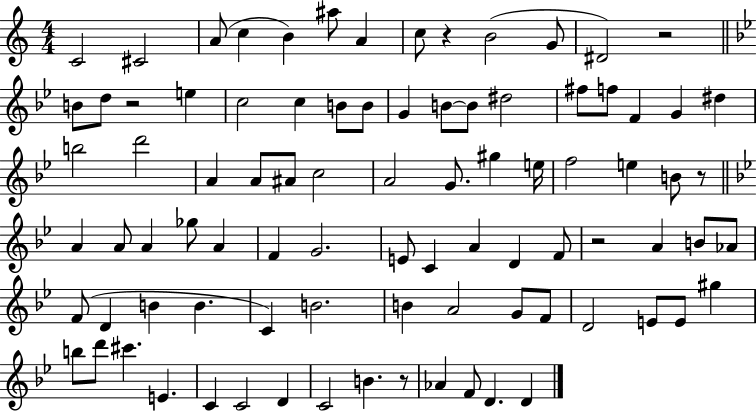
X:1
T:
M:4/4
L:1/8
K:C
C4 ^C4 | (A c2 B2) ^a =A2 | c z2 (B4 G | ^D4) z4 ||
K:Bb
=B d z4 =e2 | c4 c2 =B =B | G2 =B- =B ^d4 | ^f =f =F2 G2 ^d2 |
=b4 d'4 | A2 A ^A c4 | A4 G3/2 ^g2 =e/2 | f4 =e2 =B z ||
K:Bb
A2 A A2 _g A2 | F2 G6 | =E C2 A2 D2 F | z4 A2 =B _A |
(F D2 =B2 =B3 | C2) =B6 | =B2 A4 G F | D4 =E =E ^g2 |
=b d' ^c'3 =E3 | C2 C4 D2 | C4 =B3 z | _A2 F D3 D2 |]